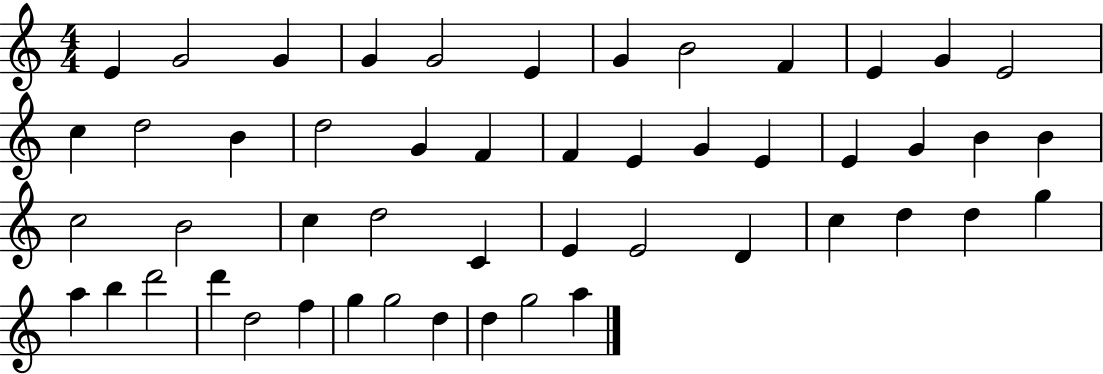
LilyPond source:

{
  \clef treble
  \numericTimeSignature
  \time 4/4
  \key c \major
  e'4 g'2 g'4 | g'4 g'2 e'4 | g'4 b'2 f'4 | e'4 g'4 e'2 | \break c''4 d''2 b'4 | d''2 g'4 f'4 | f'4 e'4 g'4 e'4 | e'4 g'4 b'4 b'4 | \break c''2 b'2 | c''4 d''2 c'4 | e'4 e'2 d'4 | c''4 d''4 d''4 g''4 | \break a''4 b''4 d'''2 | d'''4 d''2 f''4 | g''4 g''2 d''4 | d''4 g''2 a''4 | \break \bar "|."
}